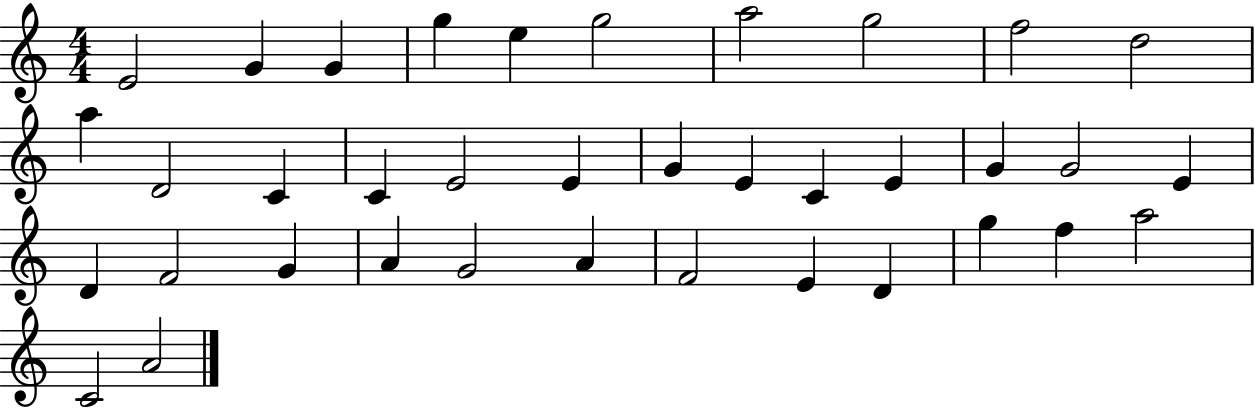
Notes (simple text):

E4/h G4/q G4/q G5/q E5/q G5/h A5/h G5/h F5/h D5/h A5/q D4/h C4/q C4/q E4/h E4/q G4/q E4/q C4/q E4/q G4/q G4/h E4/q D4/q F4/h G4/q A4/q G4/h A4/q F4/h E4/q D4/q G5/q F5/q A5/h C4/h A4/h